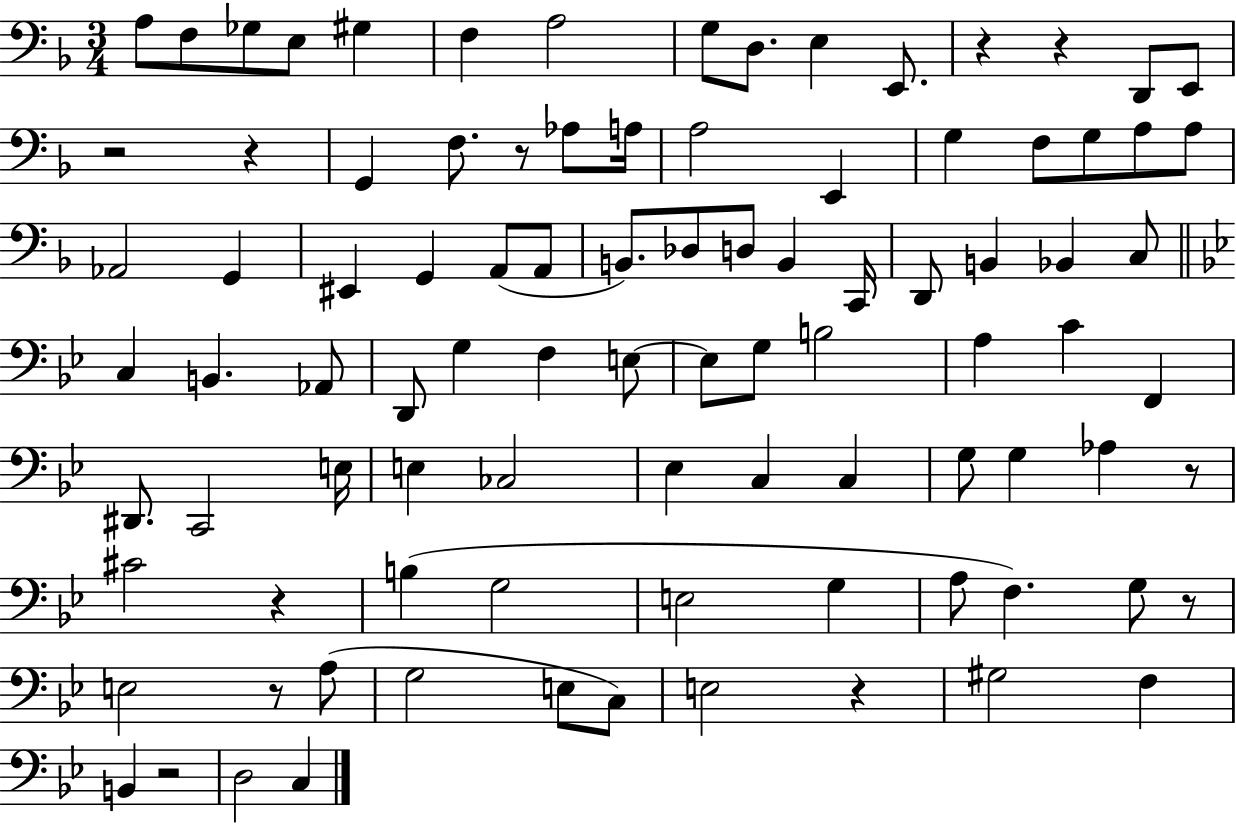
{
  \clef bass
  \numericTimeSignature
  \time 3/4
  \key f \major
  a8 f8 ges8 e8 gis4 | f4 a2 | g8 d8. e4 e,8. | r4 r4 d,8 e,8 | \break r2 r4 | g,4 f8. r8 aes8 a16 | a2 e,4 | g4 f8 g8 a8 a8 | \break aes,2 g,4 | eis,4 g,4 a,8( a,8 | b,8.) des8 d8 b,4 c,16 | d,8 b,4 bes,4 c8 | \break \bar "||" \break \key g \minor c4 b,4. aes,8 | d,8 g4 f4 e8~ | e8 g8 b2 | a4 c'4 f,4 | \break dis,8. c,2 e16 | e4 ces2 | ees4 c4 c4 | g8 g4 aes4 r8 | \break cis'2 r4 | b4( g2 | e2 g4 | a8 f4.) g8 r8 | \break e2 r8 a8( | g2 e8 c8) | e2 r4 | gis2 f4 | \break b,4 r2 | d2 c4 | \bar "|."
}